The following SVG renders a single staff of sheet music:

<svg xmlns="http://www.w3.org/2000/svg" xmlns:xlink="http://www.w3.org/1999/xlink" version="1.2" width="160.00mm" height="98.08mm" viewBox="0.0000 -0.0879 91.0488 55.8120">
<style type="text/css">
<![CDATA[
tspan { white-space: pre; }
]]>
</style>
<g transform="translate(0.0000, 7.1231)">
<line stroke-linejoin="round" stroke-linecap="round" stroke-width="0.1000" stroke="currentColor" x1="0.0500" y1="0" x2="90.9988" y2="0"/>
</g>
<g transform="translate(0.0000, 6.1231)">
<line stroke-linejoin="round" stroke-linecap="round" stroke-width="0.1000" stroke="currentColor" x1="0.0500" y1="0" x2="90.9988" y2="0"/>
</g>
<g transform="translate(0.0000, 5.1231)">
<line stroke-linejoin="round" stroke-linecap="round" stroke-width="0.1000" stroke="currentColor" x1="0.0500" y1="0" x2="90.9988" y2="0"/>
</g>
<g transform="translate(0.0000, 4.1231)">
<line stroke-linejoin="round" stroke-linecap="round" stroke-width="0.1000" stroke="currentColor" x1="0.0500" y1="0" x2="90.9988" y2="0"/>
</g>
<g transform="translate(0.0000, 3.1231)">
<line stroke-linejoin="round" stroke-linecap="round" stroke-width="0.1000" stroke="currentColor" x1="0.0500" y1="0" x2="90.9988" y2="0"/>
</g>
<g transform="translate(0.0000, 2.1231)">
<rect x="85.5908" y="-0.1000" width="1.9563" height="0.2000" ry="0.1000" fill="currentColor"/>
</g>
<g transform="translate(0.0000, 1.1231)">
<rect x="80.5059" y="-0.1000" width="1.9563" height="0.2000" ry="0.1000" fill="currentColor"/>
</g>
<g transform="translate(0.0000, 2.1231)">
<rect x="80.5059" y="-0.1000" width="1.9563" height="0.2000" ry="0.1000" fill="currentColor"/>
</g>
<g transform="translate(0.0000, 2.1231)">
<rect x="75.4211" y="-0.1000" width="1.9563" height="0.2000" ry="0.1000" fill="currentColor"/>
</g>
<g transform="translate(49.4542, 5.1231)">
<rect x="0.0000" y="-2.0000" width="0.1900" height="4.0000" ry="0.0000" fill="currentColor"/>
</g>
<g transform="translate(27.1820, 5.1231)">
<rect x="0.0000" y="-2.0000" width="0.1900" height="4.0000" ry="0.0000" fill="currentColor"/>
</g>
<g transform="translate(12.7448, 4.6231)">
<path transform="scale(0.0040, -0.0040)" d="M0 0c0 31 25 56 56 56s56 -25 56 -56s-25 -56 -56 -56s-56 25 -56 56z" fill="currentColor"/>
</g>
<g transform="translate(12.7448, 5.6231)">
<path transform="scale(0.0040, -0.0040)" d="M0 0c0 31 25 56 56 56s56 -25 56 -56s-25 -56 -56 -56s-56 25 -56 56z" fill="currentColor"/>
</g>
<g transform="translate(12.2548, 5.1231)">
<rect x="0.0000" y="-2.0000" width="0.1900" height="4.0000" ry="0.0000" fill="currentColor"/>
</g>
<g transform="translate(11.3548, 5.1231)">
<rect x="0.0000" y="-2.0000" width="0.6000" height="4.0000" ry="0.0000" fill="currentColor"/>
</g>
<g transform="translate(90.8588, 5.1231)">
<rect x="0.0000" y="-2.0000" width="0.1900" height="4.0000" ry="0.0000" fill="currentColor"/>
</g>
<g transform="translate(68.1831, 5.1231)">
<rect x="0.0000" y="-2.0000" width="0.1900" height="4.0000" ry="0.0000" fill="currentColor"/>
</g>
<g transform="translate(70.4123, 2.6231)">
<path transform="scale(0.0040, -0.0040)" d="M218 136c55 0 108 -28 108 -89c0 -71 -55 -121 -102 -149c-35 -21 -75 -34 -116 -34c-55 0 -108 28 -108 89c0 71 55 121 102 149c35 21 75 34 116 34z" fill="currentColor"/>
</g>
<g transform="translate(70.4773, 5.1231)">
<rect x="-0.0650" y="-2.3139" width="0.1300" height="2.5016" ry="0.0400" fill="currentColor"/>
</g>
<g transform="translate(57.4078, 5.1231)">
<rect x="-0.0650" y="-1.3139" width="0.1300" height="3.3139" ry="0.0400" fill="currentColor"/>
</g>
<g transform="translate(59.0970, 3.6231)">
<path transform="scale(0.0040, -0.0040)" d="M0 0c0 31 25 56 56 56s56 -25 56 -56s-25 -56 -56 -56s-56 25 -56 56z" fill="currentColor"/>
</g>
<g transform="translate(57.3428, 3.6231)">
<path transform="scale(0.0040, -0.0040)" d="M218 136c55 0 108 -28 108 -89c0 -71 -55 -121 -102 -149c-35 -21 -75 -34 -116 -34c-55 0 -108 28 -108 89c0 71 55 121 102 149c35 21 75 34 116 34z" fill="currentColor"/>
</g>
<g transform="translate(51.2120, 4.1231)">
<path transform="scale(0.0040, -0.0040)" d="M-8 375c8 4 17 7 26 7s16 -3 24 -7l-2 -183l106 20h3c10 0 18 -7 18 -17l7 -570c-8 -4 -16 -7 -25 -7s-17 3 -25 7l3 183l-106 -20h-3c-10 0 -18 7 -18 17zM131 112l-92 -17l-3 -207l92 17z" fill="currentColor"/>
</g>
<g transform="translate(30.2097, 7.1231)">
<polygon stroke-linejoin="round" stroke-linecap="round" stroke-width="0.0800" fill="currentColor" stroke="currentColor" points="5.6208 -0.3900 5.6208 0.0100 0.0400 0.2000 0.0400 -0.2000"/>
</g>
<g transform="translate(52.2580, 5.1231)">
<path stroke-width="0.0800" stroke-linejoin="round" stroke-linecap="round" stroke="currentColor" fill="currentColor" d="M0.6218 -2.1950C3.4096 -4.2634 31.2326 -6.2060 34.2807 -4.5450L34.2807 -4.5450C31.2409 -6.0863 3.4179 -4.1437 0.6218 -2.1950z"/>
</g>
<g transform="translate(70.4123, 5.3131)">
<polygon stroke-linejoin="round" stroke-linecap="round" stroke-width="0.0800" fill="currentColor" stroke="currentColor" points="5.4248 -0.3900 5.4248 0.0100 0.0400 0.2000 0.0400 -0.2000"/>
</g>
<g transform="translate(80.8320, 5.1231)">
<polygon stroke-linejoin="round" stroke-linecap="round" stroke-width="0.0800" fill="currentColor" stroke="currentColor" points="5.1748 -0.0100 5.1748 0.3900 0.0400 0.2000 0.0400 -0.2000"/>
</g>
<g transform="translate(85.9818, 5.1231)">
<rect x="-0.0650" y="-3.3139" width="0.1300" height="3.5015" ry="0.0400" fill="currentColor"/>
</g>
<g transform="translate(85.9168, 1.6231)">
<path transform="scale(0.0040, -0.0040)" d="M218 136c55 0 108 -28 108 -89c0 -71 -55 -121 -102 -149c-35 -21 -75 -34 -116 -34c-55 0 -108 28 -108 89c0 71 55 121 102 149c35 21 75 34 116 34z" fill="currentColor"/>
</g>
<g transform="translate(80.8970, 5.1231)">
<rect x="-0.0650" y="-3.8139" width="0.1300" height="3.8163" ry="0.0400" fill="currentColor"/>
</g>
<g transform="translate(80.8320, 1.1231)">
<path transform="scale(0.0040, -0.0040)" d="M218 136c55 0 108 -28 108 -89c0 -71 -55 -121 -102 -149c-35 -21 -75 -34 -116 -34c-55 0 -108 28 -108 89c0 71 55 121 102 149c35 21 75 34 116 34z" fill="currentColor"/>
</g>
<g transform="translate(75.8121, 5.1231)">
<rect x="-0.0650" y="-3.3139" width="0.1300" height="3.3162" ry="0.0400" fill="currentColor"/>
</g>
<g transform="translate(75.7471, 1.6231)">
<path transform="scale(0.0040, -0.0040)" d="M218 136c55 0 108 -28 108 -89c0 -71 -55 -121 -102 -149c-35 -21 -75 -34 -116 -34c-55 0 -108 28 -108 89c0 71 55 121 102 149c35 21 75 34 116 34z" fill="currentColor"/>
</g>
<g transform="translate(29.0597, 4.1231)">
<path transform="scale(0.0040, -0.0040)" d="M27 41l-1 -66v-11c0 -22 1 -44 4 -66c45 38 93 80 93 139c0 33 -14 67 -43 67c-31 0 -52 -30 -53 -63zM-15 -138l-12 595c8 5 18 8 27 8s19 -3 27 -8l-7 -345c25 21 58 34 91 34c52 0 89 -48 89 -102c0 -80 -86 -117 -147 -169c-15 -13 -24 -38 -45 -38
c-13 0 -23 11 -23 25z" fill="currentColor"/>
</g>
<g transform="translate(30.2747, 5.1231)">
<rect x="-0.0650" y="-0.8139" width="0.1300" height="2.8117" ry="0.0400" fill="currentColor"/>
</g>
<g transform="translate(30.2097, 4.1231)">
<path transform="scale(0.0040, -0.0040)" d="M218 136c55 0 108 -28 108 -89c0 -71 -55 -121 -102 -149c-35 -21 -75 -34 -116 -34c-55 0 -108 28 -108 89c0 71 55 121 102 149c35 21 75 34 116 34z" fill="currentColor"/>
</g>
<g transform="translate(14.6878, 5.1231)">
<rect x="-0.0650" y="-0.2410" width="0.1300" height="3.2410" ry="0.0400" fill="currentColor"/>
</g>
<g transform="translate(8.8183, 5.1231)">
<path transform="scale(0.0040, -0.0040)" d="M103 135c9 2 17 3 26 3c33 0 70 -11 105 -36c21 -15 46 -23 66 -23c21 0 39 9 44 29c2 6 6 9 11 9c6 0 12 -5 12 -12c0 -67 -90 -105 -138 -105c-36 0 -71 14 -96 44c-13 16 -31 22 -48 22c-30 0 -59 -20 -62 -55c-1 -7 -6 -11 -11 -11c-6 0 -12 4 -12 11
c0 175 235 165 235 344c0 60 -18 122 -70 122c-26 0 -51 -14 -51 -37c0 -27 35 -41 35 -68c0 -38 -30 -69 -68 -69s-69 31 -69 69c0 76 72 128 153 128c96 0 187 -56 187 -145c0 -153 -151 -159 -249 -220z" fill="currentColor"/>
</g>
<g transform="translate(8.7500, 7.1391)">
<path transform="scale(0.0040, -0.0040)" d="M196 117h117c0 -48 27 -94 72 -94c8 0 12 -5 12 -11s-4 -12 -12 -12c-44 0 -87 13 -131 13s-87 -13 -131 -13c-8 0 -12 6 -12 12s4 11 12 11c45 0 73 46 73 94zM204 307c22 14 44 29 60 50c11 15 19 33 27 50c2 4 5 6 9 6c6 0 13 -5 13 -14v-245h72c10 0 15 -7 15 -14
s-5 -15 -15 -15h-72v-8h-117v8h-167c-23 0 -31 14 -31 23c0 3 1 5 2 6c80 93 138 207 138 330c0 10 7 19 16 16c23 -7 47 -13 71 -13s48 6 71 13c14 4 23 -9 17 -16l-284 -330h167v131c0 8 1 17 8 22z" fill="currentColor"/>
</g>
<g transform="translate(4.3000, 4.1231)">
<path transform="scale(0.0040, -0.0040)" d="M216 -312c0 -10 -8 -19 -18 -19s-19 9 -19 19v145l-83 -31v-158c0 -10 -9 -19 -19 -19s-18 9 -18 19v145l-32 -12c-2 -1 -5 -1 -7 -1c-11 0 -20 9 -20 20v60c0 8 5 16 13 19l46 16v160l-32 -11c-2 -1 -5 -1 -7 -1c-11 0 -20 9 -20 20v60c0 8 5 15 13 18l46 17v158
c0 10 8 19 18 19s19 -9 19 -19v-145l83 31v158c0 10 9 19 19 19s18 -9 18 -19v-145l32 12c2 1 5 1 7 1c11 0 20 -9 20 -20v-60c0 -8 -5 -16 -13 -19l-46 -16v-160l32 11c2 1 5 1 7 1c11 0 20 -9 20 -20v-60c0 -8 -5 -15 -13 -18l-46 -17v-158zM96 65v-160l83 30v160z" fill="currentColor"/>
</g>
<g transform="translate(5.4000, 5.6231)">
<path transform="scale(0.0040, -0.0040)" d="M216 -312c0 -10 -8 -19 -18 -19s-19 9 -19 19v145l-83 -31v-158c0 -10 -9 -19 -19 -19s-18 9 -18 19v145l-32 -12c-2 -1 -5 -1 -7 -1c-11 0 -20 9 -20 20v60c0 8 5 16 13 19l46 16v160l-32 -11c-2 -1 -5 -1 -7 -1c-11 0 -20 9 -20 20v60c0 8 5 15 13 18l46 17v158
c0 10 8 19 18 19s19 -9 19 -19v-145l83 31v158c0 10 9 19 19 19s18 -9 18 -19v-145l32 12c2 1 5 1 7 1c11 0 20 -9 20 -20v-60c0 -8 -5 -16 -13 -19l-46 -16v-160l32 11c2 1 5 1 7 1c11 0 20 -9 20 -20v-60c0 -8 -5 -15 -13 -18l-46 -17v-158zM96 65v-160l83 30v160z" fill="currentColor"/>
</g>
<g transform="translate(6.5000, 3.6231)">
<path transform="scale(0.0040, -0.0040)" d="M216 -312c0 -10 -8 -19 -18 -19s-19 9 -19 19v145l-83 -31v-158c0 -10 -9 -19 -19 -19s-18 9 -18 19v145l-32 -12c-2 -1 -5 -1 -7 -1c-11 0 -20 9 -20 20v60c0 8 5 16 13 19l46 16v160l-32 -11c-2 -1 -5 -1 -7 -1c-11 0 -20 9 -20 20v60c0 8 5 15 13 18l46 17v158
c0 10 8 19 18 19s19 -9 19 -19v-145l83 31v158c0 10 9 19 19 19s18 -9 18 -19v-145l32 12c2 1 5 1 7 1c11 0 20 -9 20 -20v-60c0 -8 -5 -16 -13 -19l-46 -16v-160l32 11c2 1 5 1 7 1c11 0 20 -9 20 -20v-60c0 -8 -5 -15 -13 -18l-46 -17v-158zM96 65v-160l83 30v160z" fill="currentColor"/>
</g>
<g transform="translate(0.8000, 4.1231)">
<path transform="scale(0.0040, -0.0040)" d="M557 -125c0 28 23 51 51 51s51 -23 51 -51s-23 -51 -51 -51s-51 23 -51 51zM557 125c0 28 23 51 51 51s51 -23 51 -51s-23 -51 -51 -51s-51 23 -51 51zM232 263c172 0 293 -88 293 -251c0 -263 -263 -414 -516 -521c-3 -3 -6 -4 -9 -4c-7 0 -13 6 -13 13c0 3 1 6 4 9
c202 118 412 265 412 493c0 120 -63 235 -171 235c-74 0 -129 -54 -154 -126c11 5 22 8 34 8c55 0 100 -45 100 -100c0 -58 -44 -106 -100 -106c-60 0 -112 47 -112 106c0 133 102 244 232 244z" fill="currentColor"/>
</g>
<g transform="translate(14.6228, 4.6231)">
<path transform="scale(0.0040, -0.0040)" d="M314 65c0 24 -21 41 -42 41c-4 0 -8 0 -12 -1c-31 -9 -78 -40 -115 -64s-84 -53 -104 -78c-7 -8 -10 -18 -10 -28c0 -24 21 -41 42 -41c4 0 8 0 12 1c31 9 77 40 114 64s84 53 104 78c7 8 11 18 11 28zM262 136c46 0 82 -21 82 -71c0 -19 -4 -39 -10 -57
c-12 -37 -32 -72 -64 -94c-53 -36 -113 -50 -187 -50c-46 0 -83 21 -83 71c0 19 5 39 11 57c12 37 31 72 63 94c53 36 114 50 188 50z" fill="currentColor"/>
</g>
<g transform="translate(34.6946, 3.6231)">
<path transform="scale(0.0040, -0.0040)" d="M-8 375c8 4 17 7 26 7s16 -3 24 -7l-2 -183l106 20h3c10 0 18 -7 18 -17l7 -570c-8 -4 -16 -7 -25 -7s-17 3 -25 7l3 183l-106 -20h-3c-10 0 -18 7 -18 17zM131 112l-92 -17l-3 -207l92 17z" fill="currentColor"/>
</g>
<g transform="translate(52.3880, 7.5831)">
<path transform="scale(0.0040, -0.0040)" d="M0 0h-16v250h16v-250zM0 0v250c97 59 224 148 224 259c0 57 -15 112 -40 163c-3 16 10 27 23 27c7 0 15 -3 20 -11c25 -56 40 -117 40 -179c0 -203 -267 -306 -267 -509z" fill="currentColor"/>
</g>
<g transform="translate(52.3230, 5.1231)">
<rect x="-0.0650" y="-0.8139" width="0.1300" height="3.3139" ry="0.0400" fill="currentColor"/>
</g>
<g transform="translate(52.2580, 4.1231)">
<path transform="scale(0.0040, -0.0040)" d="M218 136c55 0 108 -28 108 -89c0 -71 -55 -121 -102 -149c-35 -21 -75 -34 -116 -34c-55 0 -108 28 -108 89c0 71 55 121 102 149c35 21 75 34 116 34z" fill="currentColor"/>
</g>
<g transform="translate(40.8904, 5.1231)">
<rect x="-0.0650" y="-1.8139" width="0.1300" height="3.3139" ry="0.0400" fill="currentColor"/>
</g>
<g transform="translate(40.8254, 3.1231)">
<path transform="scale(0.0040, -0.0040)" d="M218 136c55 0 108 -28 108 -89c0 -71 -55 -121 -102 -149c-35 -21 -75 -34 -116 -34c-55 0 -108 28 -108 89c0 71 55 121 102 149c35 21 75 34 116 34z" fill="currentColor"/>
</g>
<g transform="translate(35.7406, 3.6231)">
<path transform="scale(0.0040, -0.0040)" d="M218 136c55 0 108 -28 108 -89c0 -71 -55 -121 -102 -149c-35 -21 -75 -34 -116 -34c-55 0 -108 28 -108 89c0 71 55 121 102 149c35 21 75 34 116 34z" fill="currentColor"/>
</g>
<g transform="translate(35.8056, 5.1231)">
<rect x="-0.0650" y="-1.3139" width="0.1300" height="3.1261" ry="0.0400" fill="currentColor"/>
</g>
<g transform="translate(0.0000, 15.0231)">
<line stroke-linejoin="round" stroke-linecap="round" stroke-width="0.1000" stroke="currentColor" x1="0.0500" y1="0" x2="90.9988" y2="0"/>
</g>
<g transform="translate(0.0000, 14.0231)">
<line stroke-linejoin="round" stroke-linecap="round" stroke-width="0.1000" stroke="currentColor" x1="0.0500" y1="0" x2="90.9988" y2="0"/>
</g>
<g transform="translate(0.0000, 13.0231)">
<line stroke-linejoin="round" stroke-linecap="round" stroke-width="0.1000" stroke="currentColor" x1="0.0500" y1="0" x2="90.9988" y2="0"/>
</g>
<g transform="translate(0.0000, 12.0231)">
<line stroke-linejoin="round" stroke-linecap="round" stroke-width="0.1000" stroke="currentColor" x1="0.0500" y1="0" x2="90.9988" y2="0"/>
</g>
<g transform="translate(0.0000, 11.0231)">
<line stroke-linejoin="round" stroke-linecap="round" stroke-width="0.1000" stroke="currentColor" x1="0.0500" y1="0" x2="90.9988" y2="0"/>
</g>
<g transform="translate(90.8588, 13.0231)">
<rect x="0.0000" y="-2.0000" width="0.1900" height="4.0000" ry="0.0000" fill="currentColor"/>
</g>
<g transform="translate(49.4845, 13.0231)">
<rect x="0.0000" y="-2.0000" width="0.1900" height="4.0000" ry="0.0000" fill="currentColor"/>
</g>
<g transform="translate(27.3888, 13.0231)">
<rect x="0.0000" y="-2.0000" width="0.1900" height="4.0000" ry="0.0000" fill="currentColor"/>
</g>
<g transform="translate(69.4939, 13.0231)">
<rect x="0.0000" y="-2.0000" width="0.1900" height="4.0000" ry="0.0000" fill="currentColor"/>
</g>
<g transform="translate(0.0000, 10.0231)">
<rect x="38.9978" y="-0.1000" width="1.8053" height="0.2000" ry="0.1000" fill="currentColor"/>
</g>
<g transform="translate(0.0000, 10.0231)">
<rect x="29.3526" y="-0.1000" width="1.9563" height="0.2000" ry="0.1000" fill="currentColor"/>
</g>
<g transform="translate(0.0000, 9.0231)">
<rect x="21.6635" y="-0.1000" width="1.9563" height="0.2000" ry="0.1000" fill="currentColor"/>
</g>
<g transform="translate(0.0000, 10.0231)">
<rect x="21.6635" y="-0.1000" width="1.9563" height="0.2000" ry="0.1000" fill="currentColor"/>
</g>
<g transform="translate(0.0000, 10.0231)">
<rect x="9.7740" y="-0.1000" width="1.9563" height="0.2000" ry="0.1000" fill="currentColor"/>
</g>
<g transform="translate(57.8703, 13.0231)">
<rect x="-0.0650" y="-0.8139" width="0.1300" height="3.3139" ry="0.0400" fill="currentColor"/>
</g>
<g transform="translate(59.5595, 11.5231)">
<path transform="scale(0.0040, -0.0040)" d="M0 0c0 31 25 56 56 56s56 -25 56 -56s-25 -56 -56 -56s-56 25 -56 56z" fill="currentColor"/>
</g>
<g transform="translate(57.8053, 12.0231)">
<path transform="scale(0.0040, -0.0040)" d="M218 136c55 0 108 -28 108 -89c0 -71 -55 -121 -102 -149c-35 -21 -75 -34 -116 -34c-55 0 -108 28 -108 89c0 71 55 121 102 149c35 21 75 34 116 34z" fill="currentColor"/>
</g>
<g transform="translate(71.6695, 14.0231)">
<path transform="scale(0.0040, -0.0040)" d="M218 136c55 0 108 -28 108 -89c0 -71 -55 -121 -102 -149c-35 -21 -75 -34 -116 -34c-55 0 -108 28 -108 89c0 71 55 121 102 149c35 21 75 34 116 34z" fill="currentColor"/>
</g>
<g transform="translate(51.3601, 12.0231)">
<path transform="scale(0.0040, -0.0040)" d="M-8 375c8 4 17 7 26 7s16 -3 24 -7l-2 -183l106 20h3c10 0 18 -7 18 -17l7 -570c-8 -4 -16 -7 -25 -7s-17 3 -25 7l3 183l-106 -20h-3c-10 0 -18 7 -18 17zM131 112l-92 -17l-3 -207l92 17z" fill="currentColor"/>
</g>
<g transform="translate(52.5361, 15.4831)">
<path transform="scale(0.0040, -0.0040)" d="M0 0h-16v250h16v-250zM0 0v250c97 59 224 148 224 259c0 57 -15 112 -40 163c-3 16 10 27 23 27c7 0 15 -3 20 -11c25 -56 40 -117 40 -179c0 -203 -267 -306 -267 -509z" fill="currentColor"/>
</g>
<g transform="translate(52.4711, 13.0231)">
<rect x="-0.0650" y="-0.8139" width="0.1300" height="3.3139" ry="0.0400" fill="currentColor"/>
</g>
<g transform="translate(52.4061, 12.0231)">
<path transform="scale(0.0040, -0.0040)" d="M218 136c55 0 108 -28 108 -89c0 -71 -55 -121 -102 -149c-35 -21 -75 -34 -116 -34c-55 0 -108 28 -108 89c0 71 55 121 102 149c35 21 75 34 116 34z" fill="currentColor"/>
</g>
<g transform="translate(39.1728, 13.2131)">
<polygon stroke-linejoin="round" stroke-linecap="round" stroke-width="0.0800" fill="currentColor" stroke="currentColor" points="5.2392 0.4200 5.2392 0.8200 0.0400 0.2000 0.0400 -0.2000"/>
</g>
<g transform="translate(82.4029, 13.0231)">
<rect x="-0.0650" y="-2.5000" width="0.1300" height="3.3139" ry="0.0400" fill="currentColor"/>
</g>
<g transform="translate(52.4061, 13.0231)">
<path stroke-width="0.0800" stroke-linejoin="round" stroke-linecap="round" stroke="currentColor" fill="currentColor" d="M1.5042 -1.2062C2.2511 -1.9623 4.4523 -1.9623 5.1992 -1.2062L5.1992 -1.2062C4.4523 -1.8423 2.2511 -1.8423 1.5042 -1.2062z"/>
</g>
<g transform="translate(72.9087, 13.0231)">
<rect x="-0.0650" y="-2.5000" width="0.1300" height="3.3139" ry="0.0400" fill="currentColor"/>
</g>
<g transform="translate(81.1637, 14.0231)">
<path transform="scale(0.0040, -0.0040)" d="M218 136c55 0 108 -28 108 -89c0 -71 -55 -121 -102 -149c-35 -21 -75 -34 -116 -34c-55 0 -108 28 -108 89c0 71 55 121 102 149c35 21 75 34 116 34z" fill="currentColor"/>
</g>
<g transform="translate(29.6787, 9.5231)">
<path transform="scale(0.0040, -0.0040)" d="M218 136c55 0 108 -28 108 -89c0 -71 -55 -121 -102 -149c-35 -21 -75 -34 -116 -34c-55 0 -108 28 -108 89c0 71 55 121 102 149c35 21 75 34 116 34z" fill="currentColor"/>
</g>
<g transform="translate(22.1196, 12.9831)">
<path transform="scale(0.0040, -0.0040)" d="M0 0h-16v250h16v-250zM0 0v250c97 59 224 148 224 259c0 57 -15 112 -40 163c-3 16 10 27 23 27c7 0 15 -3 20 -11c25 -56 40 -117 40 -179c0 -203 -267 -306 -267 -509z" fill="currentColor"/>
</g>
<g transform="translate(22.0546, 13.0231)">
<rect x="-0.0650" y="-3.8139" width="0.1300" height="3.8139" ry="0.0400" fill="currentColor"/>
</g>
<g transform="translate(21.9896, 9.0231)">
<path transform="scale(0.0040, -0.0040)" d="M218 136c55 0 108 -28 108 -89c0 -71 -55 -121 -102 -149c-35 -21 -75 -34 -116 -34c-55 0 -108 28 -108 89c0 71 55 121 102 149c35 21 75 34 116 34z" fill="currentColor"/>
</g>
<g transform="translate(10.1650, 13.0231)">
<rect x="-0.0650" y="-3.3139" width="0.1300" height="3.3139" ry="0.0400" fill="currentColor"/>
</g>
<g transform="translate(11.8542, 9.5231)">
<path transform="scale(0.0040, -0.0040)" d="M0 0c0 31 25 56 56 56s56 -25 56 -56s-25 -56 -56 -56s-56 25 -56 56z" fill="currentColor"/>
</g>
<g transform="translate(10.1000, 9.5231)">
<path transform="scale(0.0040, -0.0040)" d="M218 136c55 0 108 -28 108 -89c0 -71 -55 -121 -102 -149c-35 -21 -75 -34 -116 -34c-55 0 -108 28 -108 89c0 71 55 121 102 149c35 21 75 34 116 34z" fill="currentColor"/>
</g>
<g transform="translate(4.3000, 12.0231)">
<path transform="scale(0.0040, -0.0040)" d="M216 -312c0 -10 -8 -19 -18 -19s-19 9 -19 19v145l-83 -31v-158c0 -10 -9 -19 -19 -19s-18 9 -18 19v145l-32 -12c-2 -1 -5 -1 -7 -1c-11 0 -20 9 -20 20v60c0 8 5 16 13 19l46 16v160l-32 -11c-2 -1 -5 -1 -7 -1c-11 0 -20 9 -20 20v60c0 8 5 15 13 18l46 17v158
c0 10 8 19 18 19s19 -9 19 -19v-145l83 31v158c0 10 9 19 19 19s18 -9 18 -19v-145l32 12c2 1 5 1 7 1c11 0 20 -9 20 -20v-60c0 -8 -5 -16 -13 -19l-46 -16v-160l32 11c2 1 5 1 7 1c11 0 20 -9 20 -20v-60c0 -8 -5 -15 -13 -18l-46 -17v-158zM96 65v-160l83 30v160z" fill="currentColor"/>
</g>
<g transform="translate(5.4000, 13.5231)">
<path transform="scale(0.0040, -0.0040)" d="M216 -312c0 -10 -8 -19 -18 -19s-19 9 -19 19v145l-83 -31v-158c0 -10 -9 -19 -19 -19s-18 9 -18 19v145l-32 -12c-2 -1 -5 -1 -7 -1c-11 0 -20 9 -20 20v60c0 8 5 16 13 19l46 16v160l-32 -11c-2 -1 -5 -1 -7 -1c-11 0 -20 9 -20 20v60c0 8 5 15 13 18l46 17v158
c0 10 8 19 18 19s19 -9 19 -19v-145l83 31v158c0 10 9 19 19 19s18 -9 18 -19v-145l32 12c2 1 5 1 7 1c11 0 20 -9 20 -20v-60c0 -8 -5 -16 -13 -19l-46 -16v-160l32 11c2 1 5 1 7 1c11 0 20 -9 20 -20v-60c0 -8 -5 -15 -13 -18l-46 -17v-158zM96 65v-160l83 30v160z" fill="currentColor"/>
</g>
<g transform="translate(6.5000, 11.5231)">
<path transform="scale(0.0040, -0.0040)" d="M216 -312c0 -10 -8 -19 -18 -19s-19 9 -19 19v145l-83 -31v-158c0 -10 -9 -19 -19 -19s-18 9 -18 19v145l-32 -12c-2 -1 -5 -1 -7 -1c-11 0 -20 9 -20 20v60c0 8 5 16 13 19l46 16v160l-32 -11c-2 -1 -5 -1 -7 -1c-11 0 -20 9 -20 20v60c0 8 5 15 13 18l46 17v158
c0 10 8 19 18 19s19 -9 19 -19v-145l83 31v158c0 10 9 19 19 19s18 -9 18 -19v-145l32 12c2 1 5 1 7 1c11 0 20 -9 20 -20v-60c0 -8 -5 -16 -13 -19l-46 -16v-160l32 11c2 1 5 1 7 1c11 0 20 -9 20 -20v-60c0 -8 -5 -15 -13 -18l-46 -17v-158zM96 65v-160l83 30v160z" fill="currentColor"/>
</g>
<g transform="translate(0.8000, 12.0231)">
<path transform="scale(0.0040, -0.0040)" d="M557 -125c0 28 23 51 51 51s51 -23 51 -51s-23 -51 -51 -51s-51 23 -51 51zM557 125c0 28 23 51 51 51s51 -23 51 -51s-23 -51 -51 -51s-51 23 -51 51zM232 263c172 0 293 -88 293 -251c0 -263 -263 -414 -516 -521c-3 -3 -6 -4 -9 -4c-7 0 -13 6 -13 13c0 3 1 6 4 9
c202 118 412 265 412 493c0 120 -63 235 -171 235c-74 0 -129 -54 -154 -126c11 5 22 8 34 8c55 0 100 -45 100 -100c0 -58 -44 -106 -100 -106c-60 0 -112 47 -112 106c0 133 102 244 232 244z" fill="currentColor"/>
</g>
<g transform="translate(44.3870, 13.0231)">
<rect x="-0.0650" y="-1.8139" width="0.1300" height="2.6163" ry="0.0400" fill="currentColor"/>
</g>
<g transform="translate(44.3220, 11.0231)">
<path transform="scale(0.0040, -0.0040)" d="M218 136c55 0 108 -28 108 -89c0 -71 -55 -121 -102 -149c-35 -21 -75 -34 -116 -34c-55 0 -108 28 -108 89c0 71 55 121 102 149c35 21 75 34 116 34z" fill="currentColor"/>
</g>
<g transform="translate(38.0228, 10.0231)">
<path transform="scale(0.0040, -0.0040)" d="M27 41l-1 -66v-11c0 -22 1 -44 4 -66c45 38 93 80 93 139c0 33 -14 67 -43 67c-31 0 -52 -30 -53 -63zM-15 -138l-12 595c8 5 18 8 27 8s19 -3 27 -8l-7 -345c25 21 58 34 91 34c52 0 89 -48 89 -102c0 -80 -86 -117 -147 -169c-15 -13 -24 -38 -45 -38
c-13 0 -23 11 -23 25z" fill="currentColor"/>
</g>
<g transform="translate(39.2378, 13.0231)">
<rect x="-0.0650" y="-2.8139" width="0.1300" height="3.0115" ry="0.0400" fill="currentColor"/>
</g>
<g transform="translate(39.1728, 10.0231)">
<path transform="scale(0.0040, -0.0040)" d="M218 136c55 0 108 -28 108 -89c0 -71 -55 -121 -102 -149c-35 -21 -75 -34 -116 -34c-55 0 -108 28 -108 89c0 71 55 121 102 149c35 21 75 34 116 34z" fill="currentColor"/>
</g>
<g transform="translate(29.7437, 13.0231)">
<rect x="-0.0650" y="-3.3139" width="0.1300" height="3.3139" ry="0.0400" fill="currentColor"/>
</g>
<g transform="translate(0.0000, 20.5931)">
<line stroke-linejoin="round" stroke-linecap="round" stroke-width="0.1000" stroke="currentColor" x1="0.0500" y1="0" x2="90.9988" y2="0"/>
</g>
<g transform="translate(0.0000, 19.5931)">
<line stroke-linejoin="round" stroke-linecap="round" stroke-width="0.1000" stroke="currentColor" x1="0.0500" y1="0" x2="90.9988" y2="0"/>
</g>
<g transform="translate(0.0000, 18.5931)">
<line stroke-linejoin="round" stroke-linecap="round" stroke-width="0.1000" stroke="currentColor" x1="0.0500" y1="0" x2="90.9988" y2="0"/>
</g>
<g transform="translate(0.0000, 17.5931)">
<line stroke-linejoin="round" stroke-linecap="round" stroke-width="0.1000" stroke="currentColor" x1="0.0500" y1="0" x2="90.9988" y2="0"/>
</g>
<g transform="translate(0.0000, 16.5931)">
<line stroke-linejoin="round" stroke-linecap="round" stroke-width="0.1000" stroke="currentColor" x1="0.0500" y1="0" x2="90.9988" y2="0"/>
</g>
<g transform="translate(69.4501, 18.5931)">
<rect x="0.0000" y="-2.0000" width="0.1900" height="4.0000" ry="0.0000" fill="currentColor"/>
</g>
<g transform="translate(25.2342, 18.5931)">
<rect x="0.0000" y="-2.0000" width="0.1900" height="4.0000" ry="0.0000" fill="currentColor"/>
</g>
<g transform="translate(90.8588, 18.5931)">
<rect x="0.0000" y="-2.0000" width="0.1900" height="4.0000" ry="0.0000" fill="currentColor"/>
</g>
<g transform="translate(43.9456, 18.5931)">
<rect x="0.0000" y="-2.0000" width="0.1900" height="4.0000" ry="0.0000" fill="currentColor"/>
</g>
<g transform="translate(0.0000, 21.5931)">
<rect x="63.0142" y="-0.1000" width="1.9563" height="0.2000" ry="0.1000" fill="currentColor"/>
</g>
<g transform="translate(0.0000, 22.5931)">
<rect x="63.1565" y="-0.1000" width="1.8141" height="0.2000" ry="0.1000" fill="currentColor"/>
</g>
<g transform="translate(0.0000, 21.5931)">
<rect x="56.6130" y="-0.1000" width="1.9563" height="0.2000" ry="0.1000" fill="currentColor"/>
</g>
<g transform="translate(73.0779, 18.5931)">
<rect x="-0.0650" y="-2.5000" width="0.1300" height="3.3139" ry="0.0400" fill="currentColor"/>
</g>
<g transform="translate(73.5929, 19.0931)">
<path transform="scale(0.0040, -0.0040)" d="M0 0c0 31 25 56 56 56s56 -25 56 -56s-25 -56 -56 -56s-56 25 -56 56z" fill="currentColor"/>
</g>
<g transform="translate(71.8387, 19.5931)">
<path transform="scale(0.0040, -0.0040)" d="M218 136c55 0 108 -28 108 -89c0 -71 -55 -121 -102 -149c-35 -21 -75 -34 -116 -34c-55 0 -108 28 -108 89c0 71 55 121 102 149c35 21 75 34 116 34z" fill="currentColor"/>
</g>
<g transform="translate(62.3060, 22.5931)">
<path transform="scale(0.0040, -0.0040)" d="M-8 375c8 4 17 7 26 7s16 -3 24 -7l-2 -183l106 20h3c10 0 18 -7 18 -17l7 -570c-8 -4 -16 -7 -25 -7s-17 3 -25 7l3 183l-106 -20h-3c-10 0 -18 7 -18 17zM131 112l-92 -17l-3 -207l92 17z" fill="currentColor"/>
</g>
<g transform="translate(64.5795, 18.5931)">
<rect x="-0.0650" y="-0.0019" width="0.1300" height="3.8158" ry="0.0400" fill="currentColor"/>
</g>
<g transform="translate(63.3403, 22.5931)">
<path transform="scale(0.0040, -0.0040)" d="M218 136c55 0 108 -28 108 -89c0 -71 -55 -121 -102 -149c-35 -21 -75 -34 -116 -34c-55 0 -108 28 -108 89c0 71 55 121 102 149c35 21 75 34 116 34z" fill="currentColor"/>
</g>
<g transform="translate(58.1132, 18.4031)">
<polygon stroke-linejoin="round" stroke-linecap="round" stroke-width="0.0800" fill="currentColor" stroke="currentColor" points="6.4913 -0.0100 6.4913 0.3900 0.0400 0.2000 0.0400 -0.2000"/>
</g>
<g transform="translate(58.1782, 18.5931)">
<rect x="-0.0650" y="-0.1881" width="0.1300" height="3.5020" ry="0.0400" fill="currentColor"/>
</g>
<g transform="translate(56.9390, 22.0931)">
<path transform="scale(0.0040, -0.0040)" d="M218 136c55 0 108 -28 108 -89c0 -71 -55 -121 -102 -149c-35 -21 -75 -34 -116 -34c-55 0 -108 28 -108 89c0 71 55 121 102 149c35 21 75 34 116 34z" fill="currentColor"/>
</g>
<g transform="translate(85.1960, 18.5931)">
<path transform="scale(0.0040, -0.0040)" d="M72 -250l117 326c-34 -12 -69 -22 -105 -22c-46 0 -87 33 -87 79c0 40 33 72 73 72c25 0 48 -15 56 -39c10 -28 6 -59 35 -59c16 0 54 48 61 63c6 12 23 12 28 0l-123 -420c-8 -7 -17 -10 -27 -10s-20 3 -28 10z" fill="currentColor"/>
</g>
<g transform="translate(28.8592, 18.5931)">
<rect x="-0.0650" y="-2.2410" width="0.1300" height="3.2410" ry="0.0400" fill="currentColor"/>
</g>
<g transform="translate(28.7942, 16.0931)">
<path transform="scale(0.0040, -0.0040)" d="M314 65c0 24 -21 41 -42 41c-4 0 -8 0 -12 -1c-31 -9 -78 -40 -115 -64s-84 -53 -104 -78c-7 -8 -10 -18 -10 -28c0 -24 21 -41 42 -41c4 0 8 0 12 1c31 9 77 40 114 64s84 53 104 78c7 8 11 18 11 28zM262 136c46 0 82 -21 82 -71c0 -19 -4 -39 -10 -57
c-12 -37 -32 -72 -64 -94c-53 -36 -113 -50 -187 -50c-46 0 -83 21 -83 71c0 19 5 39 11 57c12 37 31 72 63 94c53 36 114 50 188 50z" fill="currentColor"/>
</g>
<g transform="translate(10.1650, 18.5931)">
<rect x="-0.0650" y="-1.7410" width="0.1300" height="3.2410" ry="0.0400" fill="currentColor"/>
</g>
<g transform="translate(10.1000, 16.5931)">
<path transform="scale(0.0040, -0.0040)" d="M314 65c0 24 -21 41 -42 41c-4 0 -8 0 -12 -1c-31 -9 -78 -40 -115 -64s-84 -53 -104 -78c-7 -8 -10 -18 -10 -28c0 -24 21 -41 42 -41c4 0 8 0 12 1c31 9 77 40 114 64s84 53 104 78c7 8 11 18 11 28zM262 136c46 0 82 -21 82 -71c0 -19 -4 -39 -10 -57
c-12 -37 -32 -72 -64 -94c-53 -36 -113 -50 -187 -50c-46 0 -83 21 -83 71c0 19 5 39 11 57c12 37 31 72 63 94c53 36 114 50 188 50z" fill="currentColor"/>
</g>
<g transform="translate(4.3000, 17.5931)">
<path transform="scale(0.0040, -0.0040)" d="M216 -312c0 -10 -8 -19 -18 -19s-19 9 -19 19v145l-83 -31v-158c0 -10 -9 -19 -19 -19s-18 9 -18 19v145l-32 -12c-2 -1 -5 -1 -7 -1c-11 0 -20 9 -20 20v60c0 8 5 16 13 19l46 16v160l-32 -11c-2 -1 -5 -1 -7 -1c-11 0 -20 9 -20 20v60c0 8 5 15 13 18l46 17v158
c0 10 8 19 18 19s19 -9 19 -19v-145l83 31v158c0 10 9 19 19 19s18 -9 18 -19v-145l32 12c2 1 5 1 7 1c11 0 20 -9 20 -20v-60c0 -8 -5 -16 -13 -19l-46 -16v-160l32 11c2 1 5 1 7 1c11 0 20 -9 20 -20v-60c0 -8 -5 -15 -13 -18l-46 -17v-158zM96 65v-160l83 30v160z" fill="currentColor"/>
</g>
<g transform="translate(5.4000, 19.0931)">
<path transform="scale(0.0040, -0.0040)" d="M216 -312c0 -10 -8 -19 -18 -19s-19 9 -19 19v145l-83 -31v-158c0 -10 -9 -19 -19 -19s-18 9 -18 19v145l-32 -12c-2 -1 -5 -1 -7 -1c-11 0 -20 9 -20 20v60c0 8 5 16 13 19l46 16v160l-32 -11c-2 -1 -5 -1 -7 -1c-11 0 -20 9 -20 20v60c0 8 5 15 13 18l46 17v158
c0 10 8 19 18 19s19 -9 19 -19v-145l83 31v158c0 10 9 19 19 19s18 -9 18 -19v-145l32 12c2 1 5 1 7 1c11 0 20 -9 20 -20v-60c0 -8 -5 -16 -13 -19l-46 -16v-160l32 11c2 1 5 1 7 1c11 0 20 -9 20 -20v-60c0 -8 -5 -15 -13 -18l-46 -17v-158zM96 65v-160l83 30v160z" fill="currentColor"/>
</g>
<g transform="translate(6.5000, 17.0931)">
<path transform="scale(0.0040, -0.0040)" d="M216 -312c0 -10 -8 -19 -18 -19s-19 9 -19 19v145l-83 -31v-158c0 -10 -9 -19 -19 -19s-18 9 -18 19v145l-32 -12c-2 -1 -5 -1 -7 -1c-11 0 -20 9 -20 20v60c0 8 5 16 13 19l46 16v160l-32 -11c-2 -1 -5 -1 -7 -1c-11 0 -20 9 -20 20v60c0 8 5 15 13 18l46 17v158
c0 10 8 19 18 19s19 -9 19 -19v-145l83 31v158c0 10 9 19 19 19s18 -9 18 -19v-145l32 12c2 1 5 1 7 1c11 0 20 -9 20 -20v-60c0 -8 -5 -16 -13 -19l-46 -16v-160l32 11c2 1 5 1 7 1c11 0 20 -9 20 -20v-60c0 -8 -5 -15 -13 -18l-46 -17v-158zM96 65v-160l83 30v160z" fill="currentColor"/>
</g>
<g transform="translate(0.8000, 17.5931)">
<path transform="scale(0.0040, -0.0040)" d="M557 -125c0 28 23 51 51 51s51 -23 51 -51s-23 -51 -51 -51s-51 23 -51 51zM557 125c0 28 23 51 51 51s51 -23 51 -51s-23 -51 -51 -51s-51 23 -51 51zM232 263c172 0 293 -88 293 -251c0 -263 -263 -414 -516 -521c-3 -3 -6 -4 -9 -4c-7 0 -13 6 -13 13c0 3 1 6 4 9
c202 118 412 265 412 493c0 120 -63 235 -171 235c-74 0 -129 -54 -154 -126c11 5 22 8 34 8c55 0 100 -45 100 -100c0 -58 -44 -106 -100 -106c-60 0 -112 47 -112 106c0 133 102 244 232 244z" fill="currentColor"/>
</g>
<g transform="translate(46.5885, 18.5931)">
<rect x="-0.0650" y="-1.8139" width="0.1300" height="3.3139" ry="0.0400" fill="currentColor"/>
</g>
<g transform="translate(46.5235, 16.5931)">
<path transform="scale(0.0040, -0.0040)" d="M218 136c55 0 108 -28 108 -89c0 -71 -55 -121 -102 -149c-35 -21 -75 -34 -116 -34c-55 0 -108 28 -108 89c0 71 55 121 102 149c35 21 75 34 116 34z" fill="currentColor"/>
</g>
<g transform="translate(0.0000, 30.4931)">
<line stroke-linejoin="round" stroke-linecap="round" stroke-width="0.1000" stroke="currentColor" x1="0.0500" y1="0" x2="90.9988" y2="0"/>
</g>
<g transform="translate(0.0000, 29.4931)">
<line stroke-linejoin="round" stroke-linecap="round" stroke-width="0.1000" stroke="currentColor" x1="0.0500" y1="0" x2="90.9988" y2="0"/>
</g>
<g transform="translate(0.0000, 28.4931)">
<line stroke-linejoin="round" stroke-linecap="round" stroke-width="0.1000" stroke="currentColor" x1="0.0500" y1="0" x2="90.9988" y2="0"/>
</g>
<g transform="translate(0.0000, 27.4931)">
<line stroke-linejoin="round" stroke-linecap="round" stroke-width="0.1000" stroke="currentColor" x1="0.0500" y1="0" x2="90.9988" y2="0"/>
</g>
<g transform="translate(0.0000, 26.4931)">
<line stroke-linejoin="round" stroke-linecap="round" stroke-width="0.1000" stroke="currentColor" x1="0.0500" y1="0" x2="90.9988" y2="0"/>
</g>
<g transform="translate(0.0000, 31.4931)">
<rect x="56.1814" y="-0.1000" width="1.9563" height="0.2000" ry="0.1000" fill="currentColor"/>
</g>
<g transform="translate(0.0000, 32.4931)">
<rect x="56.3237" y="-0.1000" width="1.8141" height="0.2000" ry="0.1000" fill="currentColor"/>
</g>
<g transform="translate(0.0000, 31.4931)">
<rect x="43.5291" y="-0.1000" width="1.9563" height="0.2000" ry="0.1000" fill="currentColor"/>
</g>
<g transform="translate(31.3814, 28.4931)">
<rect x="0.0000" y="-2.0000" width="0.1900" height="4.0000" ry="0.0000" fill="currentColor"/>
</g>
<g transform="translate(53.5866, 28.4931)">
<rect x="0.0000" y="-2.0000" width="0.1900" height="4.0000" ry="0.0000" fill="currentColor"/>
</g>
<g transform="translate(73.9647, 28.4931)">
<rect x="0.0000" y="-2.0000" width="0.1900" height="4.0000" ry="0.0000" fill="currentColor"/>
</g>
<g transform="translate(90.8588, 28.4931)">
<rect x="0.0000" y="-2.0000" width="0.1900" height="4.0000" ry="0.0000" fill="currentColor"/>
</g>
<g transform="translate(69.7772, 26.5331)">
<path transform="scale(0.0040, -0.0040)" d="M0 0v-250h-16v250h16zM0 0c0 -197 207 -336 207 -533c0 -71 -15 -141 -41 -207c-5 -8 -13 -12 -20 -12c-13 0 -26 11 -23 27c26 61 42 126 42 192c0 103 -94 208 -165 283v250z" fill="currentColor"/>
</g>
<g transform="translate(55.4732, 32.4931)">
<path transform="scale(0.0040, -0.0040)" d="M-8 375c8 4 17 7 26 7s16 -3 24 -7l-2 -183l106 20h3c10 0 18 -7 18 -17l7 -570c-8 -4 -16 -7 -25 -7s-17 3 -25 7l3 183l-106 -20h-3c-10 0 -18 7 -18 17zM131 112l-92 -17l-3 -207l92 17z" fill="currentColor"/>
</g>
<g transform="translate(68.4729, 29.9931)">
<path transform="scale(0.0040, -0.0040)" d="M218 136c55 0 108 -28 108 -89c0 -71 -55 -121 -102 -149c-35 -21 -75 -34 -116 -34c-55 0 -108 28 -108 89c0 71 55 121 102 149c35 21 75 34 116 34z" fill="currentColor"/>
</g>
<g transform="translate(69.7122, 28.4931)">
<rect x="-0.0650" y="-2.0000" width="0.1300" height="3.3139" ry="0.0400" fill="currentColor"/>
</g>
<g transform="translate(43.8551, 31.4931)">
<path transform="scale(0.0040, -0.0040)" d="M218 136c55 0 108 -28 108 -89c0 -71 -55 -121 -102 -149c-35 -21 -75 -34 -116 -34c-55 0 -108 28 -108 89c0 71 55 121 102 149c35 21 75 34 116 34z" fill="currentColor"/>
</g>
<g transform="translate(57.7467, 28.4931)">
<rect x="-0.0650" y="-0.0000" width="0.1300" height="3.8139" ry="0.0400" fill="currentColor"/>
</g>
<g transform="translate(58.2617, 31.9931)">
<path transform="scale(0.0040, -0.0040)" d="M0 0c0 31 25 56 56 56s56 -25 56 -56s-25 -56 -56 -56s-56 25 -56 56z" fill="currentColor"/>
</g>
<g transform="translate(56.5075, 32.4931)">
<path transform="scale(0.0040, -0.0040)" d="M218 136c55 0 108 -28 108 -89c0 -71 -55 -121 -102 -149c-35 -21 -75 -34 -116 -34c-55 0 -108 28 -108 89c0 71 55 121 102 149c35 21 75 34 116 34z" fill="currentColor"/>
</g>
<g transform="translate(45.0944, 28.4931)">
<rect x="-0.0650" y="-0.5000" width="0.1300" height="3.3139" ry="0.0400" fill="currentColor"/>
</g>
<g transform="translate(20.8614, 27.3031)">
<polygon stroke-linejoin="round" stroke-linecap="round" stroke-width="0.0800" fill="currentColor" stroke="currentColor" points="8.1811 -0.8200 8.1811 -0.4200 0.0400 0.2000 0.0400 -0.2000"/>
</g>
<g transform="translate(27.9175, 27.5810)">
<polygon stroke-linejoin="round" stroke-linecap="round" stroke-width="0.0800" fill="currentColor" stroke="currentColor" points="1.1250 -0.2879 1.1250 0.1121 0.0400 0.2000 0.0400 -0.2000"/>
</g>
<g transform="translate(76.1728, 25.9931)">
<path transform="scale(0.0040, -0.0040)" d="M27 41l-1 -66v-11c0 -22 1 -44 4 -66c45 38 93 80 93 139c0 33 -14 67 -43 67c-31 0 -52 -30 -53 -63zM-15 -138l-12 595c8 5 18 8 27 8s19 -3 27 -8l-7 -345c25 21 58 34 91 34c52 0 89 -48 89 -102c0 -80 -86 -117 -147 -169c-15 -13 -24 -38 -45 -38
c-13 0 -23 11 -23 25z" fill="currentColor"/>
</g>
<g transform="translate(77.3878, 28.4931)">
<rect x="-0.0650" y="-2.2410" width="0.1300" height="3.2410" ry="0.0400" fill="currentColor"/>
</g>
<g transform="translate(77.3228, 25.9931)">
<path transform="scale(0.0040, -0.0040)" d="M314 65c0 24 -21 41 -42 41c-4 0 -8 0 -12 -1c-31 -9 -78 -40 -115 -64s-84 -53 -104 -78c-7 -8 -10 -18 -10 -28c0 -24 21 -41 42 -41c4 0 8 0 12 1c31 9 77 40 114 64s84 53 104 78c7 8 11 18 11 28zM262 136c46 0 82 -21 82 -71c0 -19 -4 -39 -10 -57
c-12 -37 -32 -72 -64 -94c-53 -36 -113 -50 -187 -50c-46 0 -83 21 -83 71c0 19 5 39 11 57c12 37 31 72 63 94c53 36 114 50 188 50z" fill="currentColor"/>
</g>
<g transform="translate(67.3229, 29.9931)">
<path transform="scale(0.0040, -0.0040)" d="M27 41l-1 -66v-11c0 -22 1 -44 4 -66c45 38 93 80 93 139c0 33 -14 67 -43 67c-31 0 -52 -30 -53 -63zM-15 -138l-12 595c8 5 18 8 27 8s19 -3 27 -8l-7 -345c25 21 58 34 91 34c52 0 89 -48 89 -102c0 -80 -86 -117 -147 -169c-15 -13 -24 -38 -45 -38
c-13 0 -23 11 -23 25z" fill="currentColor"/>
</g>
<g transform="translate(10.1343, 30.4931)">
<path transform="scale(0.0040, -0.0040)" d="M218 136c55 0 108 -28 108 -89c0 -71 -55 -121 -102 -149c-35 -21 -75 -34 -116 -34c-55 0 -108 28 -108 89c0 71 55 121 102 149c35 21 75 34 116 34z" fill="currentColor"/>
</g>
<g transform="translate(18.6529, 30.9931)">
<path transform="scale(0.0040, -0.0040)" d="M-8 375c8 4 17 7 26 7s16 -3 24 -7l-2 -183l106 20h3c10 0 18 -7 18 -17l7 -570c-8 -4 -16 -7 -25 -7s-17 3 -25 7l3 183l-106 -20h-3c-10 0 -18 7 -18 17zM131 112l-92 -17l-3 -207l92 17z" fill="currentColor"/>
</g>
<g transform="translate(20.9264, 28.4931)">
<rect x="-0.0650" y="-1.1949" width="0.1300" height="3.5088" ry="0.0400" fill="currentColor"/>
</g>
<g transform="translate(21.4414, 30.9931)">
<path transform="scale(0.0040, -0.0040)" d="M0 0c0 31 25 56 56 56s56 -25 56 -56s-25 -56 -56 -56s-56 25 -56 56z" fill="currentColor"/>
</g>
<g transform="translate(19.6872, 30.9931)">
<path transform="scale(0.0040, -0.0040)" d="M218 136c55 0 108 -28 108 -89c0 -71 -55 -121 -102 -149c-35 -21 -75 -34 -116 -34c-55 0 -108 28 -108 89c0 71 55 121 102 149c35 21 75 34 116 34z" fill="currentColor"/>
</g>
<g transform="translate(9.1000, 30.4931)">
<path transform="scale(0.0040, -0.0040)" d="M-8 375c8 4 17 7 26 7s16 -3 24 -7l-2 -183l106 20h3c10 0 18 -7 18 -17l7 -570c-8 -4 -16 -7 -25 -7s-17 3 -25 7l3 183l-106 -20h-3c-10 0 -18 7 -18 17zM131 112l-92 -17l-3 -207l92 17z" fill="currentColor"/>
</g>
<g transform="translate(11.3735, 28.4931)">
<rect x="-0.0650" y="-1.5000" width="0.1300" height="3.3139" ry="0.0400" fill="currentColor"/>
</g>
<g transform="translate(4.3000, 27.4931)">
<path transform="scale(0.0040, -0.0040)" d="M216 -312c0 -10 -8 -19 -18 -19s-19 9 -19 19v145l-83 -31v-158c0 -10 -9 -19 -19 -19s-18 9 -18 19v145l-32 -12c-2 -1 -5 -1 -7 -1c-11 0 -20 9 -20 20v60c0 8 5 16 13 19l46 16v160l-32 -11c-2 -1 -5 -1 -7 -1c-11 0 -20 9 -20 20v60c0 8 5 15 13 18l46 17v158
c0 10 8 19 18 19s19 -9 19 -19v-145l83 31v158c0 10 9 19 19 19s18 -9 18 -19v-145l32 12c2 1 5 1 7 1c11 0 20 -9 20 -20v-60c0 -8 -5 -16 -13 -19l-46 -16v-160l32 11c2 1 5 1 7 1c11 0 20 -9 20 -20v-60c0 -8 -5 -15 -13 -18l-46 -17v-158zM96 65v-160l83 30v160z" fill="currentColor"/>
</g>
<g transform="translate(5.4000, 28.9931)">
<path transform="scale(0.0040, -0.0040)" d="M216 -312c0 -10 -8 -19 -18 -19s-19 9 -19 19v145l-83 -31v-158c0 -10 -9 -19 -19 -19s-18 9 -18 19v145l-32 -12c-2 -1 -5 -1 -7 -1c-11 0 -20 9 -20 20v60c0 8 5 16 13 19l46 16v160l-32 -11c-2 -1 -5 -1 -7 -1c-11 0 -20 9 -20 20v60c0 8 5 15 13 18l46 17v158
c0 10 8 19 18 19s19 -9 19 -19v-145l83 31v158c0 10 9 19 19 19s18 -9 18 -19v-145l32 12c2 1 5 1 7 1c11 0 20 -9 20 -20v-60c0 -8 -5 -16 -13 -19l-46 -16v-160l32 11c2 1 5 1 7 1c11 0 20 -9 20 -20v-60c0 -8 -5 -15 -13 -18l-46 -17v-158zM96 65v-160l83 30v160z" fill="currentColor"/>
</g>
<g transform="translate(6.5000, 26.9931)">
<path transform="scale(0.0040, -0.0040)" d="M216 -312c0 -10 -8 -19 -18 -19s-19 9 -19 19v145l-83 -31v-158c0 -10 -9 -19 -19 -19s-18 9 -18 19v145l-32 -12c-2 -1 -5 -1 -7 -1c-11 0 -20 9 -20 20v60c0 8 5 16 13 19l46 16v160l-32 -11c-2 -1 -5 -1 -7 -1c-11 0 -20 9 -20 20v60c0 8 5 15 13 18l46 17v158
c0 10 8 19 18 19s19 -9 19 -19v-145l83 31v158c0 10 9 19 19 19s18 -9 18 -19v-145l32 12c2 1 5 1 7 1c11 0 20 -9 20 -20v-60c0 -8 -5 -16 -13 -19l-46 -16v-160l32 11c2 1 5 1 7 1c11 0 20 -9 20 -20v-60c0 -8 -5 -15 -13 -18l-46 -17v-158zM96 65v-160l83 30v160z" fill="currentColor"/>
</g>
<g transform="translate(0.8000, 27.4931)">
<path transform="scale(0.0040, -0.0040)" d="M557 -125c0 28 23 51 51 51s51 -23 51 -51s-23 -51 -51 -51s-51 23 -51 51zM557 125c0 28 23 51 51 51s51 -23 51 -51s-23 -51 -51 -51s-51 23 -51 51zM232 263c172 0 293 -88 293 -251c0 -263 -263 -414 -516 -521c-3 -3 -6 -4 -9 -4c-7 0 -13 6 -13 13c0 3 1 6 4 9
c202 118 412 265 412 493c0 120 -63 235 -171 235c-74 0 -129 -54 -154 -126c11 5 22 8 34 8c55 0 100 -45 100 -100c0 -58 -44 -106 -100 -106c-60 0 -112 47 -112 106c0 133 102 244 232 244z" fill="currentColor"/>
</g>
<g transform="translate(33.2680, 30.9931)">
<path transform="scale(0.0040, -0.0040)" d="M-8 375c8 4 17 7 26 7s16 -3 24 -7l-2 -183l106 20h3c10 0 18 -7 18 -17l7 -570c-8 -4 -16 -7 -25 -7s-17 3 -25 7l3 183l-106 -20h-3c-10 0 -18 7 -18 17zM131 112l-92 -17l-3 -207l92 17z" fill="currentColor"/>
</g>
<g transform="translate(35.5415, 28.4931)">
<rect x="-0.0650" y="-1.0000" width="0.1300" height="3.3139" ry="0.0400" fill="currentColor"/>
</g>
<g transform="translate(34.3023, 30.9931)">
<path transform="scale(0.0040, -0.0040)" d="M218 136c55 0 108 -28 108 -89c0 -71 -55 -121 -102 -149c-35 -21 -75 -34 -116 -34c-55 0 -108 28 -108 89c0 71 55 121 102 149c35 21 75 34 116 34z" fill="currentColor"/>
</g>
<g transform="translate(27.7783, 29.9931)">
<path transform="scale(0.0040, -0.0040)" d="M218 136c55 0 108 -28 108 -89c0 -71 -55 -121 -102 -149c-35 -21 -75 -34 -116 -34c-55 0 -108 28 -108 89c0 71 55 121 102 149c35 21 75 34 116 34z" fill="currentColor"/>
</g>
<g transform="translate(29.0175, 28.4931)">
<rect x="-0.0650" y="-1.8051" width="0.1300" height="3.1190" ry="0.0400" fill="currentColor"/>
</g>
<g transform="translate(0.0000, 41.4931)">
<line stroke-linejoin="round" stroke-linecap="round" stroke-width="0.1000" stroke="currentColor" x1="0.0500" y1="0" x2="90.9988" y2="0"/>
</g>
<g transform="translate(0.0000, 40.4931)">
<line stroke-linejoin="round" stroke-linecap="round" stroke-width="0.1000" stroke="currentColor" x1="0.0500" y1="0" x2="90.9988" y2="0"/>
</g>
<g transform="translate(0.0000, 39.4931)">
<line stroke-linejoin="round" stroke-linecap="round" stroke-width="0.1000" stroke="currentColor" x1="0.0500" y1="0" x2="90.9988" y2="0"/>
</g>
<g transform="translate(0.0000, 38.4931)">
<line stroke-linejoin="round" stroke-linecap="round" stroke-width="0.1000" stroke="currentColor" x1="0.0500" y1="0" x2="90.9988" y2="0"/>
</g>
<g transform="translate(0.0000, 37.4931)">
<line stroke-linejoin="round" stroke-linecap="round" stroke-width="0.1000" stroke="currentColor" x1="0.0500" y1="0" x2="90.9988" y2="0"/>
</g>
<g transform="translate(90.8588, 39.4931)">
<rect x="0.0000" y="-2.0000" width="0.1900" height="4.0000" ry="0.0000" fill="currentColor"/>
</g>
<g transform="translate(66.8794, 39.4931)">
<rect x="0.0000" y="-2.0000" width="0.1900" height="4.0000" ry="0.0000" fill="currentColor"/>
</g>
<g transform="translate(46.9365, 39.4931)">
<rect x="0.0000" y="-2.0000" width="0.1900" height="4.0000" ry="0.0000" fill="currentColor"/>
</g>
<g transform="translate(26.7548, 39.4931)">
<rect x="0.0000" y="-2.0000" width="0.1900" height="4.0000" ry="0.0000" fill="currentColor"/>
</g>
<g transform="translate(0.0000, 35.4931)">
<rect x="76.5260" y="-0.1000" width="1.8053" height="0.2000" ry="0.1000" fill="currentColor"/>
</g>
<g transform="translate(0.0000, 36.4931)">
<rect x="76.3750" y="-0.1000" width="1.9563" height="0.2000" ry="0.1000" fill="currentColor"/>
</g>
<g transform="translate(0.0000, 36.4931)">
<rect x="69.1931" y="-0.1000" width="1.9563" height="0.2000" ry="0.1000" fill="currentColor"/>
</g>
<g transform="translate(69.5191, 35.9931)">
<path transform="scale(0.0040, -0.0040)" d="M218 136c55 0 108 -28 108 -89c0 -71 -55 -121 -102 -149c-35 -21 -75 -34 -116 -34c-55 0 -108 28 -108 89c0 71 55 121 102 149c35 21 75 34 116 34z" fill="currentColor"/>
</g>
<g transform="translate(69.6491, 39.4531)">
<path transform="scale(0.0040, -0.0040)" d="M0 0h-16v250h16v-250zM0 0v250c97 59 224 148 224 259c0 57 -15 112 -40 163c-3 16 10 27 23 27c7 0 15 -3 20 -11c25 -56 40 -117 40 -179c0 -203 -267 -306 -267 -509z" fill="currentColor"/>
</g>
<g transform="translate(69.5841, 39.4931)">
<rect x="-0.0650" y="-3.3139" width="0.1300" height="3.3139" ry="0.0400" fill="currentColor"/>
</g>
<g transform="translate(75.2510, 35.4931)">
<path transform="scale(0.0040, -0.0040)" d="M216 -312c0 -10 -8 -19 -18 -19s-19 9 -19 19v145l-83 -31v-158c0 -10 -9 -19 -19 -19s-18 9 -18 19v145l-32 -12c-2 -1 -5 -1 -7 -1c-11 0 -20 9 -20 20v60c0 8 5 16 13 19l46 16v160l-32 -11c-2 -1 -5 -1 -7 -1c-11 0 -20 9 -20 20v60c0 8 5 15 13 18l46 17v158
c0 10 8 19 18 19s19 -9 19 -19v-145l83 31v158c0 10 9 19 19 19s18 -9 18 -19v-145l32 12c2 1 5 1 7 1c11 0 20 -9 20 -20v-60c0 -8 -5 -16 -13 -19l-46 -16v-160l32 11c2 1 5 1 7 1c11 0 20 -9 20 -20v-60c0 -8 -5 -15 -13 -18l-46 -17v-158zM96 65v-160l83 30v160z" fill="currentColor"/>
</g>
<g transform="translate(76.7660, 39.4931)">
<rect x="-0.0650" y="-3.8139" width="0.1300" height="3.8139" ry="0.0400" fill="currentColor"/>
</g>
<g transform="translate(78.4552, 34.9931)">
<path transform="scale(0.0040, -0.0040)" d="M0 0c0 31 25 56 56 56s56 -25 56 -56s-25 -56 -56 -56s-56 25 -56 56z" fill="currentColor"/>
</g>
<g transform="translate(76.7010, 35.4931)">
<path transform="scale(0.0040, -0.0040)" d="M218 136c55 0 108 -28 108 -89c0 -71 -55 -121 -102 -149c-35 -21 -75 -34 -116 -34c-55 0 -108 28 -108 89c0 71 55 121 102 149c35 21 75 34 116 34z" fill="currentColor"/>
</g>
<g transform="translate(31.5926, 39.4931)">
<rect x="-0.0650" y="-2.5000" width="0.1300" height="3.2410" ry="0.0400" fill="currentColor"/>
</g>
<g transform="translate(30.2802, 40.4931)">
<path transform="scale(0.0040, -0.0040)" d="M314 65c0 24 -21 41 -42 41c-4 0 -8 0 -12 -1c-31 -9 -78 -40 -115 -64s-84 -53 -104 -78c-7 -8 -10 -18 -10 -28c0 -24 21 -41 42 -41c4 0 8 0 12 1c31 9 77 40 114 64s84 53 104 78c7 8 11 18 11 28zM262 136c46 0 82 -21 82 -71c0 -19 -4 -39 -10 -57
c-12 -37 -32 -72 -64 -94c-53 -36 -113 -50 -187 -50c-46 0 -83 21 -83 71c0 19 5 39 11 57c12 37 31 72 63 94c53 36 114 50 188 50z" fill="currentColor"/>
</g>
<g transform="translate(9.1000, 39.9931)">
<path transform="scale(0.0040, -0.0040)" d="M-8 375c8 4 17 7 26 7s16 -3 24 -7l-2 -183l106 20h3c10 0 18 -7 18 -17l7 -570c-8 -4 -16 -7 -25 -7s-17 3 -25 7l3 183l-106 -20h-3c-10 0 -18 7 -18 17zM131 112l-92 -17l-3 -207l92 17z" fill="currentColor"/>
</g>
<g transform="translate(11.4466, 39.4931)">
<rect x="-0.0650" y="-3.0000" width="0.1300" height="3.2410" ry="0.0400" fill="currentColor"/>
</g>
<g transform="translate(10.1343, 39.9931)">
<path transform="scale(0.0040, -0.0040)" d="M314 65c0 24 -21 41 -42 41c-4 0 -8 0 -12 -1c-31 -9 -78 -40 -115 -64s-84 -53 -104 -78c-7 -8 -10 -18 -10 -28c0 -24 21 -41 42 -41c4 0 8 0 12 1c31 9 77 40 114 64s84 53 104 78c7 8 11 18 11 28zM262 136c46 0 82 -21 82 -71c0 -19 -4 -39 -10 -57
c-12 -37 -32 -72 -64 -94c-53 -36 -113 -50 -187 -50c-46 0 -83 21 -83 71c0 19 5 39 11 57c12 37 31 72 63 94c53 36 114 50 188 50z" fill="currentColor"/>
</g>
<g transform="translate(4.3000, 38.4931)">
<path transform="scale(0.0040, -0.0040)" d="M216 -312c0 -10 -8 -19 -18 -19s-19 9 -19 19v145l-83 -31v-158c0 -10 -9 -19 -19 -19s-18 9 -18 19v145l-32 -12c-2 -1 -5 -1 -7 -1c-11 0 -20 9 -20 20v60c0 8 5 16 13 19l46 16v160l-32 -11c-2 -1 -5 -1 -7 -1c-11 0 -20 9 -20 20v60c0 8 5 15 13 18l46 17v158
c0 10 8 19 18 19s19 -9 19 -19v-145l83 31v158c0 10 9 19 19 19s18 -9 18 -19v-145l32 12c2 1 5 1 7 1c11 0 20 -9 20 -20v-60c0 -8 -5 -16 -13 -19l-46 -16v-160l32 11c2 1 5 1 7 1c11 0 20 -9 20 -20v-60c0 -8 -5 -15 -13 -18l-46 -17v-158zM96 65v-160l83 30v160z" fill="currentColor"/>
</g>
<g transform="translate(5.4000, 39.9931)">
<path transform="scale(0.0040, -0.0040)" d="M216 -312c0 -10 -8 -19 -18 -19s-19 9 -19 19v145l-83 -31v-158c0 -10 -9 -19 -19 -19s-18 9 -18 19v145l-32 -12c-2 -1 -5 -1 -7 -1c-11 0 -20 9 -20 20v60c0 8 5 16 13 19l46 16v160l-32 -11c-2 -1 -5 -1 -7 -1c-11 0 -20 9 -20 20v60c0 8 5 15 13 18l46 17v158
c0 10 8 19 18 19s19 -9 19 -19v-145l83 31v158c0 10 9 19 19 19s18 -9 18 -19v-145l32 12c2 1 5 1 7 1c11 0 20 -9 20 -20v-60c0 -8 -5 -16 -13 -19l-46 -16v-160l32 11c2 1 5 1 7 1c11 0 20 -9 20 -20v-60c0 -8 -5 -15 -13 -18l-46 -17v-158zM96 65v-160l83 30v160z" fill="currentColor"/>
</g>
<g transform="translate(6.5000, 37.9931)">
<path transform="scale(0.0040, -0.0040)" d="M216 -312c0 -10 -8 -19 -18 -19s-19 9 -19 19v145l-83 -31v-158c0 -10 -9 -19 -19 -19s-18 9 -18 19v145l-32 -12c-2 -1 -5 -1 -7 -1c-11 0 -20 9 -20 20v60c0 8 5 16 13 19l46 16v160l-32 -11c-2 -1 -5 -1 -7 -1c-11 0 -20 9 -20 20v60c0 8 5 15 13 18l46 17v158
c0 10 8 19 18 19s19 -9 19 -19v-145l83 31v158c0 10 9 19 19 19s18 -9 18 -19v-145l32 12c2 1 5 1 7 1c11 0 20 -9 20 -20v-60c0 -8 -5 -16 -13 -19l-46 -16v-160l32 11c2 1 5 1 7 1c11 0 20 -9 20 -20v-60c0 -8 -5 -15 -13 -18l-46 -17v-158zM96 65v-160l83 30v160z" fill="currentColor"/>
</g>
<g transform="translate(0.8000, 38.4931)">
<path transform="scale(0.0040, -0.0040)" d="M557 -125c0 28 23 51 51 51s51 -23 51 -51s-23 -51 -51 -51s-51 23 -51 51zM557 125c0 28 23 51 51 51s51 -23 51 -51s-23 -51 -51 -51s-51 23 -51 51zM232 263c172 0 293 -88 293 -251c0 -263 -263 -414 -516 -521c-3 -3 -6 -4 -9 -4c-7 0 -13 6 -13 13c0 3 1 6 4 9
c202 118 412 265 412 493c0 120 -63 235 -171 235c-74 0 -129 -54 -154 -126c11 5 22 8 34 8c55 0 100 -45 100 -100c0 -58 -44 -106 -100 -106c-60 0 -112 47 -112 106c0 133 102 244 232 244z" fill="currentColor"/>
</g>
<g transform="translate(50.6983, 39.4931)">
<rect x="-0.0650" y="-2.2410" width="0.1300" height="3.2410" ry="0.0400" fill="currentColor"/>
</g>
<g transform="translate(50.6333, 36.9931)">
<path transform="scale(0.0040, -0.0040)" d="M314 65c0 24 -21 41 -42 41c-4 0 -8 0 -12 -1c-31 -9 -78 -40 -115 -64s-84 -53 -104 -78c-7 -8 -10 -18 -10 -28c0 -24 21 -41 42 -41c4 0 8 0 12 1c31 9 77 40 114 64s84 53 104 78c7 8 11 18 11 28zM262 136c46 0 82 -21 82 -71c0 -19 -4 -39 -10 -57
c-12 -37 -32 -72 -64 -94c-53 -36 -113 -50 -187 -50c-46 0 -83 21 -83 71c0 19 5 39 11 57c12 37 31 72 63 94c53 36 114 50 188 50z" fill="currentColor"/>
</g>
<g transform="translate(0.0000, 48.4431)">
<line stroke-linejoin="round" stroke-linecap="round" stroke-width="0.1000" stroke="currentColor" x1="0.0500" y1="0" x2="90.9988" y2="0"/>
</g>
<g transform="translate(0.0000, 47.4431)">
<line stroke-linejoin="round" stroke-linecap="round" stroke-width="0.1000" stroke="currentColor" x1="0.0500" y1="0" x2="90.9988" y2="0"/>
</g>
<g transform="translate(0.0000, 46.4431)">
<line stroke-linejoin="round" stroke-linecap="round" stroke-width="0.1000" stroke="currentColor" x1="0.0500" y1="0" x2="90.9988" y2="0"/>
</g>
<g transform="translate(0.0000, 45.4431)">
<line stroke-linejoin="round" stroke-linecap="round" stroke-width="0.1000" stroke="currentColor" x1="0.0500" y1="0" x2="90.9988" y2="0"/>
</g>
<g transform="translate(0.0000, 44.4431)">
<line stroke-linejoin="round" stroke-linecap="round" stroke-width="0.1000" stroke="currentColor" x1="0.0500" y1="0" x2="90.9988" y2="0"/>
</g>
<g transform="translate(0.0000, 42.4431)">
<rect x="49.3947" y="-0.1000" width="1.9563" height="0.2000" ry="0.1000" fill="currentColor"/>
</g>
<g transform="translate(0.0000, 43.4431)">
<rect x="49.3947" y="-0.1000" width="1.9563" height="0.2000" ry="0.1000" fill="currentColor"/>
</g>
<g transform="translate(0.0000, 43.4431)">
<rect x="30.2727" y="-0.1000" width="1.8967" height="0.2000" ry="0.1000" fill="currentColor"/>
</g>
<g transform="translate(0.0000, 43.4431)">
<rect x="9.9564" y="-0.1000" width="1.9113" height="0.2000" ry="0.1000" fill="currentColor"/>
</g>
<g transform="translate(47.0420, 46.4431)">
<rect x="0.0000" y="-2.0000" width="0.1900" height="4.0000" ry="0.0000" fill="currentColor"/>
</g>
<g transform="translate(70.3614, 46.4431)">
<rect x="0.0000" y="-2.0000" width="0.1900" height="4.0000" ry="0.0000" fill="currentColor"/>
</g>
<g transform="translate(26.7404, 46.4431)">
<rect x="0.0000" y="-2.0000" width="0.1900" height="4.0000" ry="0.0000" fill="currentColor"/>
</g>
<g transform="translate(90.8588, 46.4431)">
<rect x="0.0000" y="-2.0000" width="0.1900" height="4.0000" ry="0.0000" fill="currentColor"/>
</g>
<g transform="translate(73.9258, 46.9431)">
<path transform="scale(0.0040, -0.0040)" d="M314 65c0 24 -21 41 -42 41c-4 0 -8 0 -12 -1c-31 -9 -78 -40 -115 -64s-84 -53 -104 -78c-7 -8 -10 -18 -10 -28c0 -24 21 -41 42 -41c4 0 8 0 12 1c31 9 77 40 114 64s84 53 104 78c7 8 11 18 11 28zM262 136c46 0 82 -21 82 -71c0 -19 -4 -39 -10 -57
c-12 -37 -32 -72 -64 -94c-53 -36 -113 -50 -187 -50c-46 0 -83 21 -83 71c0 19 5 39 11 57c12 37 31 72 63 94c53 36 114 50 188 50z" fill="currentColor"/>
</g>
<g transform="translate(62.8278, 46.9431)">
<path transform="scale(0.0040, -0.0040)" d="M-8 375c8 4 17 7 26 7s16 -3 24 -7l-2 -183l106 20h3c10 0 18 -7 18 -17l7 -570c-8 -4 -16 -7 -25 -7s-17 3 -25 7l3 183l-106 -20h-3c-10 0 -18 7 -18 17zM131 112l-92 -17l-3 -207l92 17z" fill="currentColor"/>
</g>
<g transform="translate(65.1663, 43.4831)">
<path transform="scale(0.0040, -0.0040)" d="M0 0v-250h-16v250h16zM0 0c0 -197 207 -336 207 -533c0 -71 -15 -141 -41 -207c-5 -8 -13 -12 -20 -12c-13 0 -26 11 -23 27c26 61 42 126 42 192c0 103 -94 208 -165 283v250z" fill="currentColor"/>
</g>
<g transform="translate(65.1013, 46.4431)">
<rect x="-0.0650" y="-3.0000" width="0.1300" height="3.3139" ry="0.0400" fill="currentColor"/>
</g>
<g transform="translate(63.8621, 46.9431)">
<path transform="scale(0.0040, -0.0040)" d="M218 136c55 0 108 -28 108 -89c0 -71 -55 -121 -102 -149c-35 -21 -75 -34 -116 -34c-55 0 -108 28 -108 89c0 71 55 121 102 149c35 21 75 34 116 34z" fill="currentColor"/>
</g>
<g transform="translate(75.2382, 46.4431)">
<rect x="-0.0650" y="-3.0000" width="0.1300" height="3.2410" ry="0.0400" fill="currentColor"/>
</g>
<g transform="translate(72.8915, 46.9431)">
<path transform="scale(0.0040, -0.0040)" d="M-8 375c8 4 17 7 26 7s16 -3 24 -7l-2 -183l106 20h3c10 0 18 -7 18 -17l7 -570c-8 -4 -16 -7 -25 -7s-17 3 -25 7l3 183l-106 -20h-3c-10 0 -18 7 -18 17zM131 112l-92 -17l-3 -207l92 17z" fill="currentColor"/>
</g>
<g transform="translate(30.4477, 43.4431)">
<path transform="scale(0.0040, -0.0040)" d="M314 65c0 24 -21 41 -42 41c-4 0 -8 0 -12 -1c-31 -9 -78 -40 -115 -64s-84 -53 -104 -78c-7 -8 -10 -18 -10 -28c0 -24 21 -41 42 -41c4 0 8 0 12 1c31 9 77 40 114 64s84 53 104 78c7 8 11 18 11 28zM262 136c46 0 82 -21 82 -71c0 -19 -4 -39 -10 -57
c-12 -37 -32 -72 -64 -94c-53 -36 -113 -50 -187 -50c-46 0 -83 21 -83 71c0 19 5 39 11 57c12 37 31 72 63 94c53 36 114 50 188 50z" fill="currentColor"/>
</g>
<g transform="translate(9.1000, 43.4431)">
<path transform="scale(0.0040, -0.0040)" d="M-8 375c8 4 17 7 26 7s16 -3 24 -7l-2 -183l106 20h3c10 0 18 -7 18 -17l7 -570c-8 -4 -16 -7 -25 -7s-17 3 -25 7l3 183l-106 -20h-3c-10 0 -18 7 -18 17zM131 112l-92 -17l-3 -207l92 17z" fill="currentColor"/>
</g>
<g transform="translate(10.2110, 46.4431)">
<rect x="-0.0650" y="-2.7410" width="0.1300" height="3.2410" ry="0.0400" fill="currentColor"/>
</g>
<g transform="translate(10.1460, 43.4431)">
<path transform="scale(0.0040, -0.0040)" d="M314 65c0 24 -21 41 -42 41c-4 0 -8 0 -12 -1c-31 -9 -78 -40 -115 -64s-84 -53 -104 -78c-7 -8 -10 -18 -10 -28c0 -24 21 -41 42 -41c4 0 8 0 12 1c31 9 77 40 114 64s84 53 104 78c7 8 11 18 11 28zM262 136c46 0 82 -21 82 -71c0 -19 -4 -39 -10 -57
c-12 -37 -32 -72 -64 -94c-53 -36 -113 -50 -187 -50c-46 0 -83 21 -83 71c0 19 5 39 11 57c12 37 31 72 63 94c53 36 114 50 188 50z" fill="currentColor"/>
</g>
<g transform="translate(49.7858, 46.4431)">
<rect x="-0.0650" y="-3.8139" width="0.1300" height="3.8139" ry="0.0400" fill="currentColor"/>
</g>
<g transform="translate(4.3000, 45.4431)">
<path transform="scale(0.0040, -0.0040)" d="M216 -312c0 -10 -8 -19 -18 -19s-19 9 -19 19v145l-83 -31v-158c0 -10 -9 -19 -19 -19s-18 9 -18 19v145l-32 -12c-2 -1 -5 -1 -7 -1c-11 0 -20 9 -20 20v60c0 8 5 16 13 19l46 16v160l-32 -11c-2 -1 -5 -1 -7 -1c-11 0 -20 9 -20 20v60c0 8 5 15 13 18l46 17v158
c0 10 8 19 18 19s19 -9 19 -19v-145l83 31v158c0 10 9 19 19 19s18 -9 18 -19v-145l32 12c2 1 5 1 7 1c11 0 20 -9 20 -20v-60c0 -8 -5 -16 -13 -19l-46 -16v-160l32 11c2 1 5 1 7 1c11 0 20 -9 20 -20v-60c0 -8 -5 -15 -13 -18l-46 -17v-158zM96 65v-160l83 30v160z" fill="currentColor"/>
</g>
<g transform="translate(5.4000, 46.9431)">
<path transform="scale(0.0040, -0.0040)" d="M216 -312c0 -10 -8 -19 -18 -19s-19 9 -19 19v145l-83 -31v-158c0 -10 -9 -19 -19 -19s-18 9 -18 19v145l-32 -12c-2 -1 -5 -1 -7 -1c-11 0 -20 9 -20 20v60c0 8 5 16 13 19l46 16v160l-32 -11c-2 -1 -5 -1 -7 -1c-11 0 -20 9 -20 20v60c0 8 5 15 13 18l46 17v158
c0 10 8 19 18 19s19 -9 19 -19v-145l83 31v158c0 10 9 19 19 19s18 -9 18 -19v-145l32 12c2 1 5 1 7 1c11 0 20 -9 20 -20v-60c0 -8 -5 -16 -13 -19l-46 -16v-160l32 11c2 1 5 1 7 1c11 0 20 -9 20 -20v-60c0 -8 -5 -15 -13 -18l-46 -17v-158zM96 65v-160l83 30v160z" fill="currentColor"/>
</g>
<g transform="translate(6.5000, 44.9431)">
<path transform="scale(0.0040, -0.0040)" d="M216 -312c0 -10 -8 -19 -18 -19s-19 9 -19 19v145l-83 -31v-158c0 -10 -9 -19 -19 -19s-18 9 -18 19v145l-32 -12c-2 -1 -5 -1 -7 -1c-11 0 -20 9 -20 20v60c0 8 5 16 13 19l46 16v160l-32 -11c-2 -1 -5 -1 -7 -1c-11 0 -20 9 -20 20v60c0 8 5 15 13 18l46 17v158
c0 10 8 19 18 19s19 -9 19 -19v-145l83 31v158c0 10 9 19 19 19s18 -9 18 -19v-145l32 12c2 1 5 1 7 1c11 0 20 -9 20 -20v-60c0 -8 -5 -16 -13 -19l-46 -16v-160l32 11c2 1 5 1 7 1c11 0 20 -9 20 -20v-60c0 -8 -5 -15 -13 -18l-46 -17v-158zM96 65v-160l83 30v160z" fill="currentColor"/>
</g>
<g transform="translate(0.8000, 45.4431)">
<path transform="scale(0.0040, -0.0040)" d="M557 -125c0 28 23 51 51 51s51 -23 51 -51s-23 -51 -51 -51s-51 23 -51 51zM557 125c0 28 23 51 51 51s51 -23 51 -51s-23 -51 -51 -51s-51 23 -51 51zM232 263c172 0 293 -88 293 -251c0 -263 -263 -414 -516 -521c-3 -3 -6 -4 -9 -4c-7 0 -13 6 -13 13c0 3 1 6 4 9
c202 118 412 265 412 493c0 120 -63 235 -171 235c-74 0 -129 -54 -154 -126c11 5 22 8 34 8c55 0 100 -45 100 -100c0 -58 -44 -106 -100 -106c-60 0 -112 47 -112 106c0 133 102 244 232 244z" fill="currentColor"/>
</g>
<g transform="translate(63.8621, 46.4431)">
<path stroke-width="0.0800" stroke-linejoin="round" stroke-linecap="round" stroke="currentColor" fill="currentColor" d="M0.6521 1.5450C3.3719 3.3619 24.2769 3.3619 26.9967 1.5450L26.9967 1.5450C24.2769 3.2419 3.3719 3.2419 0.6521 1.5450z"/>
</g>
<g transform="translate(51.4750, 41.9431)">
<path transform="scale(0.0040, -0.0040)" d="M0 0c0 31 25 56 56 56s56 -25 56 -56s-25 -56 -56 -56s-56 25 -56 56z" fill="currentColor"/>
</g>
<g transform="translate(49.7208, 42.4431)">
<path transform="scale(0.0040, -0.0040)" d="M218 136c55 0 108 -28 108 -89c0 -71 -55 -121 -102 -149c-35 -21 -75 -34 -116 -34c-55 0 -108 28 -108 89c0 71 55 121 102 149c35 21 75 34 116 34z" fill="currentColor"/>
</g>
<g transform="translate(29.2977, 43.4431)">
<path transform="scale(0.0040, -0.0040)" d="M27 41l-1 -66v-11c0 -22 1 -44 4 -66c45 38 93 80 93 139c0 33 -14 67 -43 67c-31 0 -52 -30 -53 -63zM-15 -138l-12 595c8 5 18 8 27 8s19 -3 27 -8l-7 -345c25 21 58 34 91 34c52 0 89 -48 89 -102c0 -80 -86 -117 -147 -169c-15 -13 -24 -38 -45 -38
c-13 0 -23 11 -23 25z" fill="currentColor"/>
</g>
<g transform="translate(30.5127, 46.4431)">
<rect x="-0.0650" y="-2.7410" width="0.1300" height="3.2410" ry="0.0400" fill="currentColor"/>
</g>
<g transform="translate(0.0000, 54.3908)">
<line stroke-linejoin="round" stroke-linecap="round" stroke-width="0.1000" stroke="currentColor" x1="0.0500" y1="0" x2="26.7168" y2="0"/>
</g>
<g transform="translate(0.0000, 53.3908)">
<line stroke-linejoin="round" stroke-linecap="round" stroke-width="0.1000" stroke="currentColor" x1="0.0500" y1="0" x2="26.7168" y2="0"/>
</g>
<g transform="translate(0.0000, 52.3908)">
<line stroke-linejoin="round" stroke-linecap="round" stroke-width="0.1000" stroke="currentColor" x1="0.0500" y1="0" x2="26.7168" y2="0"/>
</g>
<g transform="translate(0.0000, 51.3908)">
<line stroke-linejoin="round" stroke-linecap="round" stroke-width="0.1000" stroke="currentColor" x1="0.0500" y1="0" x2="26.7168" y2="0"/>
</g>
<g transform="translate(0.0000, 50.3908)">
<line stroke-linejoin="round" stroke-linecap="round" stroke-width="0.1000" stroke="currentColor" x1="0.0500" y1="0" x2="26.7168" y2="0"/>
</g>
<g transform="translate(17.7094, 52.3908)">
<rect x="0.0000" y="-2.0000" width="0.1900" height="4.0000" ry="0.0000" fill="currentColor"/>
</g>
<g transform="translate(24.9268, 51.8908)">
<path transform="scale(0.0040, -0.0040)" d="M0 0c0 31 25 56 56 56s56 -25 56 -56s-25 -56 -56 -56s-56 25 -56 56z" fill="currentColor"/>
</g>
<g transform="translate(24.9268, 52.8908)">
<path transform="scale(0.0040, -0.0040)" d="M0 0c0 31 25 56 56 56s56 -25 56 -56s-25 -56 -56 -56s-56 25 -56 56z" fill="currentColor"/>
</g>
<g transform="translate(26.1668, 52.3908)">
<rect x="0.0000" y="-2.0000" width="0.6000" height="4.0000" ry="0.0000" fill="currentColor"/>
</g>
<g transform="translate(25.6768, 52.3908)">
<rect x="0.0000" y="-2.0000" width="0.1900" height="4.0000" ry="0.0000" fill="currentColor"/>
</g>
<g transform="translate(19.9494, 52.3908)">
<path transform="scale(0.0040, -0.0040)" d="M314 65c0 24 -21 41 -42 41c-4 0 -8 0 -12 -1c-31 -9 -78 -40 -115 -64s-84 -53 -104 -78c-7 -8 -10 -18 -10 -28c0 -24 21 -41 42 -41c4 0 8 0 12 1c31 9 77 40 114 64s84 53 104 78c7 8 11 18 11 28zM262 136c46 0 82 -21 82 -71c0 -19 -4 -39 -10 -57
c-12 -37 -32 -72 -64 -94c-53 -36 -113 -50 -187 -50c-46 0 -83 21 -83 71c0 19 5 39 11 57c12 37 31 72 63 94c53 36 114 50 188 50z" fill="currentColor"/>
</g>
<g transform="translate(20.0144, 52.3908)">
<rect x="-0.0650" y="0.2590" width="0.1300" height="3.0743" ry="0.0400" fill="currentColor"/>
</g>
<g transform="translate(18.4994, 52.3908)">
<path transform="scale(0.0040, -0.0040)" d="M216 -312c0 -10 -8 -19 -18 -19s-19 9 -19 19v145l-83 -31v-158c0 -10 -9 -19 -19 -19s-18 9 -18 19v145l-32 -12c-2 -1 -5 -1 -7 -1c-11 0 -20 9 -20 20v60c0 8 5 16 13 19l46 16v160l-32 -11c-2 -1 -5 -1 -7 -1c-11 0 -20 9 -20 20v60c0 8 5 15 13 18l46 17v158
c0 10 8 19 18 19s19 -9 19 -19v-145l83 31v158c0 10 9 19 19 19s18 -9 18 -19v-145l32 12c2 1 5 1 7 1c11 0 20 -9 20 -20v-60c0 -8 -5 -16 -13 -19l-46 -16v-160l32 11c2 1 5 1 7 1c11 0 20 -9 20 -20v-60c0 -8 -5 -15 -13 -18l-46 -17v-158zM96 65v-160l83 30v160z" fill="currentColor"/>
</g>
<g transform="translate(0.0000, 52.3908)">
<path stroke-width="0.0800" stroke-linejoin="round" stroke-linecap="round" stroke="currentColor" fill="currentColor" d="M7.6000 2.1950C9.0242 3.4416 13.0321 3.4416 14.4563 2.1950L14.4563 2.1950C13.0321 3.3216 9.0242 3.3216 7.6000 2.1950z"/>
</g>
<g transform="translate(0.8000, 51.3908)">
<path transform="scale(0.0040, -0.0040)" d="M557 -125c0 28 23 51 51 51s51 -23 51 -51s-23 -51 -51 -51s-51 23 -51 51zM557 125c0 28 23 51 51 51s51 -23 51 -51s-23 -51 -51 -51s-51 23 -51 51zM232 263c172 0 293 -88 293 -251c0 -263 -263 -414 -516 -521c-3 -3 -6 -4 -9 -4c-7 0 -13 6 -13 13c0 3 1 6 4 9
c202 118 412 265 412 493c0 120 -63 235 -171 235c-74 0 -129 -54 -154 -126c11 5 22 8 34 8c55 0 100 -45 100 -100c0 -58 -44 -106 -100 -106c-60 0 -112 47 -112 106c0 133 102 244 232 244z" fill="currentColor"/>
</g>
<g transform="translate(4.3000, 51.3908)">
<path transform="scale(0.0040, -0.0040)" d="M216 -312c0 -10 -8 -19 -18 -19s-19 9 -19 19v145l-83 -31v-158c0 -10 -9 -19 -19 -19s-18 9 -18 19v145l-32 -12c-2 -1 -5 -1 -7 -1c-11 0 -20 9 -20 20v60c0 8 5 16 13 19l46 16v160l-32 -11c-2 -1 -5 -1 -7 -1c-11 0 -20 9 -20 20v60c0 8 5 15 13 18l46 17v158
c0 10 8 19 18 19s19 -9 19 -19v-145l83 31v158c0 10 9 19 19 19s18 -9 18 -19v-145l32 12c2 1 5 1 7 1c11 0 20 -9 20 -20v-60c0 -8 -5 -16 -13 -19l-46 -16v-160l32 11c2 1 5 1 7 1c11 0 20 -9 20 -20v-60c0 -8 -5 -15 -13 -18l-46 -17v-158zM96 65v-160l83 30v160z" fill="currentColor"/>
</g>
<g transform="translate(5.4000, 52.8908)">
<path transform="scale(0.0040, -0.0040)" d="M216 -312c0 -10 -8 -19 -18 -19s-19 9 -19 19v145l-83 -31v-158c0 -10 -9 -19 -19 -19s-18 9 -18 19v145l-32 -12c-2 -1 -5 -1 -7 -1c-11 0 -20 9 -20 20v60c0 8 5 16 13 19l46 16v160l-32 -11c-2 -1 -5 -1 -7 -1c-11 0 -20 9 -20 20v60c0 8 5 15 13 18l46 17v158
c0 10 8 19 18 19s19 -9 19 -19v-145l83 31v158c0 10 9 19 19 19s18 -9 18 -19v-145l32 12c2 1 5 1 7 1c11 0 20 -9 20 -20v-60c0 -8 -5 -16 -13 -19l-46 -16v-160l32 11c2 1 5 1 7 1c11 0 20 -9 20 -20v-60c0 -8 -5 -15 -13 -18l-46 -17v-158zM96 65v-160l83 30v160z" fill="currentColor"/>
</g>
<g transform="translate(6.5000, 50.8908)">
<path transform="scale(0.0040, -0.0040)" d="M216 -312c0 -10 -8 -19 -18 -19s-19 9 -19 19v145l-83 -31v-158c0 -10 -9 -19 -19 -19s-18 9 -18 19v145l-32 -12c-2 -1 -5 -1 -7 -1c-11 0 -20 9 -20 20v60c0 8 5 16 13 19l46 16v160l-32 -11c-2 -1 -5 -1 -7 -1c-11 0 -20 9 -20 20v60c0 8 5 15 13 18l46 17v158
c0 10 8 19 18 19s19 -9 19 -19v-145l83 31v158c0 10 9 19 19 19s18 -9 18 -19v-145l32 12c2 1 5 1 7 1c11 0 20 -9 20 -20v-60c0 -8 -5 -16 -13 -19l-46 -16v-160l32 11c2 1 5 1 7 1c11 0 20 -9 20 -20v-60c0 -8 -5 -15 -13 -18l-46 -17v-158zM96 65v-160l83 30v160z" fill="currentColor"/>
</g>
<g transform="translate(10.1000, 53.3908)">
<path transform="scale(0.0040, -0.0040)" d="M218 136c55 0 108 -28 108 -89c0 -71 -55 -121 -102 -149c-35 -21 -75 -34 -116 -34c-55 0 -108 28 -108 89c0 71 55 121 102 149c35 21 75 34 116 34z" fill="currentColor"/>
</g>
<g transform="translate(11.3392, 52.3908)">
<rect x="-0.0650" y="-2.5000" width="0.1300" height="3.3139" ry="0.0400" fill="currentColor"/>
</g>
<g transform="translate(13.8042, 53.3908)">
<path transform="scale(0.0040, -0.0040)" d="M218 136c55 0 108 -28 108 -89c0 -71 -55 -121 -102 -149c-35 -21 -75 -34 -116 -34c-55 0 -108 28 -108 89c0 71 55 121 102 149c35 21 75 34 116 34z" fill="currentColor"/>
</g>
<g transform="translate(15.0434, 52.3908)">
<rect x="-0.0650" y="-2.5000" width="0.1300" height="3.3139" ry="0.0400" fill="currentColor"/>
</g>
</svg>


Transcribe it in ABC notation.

X:1
T:
M:2/4
L:1/8
K:A clef=bass
|: E,4 | _F, =G, A,2 | (=F, G,3 | B, D E D) |
D3 E | D2 _C A, | =F,- =F,3 | B,,2 B,,2 |
A,4 | B,4 | A,2 D,, =C,, | B,,3 z |
=G,,2 =F,,3/2 A,,/2 | =F,,2 E,,2 | =C,,3 _A,, | _B,4 |
=C,4 | B,,4 | B,4 | D ^E3 |
=C4 | _C4 | E3 (=C, | =C,4 |
B,,2 B,,2) | ^D,4 :|